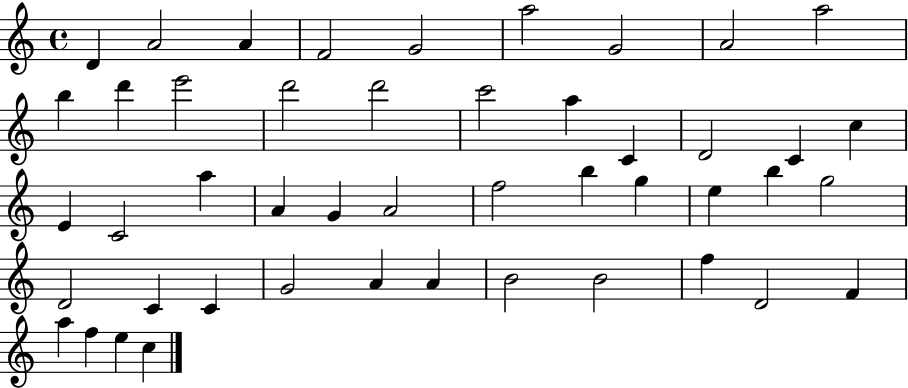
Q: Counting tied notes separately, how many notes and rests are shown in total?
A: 47